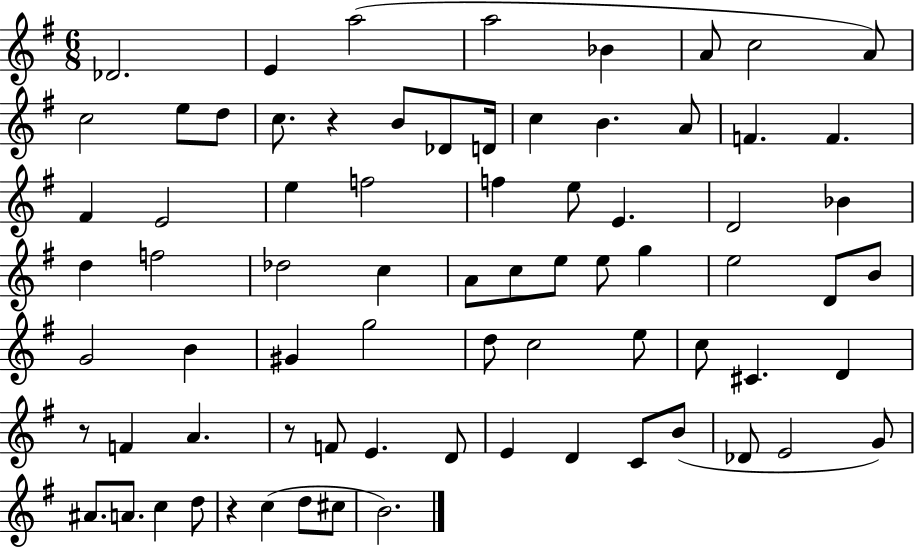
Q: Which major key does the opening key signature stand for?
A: G major